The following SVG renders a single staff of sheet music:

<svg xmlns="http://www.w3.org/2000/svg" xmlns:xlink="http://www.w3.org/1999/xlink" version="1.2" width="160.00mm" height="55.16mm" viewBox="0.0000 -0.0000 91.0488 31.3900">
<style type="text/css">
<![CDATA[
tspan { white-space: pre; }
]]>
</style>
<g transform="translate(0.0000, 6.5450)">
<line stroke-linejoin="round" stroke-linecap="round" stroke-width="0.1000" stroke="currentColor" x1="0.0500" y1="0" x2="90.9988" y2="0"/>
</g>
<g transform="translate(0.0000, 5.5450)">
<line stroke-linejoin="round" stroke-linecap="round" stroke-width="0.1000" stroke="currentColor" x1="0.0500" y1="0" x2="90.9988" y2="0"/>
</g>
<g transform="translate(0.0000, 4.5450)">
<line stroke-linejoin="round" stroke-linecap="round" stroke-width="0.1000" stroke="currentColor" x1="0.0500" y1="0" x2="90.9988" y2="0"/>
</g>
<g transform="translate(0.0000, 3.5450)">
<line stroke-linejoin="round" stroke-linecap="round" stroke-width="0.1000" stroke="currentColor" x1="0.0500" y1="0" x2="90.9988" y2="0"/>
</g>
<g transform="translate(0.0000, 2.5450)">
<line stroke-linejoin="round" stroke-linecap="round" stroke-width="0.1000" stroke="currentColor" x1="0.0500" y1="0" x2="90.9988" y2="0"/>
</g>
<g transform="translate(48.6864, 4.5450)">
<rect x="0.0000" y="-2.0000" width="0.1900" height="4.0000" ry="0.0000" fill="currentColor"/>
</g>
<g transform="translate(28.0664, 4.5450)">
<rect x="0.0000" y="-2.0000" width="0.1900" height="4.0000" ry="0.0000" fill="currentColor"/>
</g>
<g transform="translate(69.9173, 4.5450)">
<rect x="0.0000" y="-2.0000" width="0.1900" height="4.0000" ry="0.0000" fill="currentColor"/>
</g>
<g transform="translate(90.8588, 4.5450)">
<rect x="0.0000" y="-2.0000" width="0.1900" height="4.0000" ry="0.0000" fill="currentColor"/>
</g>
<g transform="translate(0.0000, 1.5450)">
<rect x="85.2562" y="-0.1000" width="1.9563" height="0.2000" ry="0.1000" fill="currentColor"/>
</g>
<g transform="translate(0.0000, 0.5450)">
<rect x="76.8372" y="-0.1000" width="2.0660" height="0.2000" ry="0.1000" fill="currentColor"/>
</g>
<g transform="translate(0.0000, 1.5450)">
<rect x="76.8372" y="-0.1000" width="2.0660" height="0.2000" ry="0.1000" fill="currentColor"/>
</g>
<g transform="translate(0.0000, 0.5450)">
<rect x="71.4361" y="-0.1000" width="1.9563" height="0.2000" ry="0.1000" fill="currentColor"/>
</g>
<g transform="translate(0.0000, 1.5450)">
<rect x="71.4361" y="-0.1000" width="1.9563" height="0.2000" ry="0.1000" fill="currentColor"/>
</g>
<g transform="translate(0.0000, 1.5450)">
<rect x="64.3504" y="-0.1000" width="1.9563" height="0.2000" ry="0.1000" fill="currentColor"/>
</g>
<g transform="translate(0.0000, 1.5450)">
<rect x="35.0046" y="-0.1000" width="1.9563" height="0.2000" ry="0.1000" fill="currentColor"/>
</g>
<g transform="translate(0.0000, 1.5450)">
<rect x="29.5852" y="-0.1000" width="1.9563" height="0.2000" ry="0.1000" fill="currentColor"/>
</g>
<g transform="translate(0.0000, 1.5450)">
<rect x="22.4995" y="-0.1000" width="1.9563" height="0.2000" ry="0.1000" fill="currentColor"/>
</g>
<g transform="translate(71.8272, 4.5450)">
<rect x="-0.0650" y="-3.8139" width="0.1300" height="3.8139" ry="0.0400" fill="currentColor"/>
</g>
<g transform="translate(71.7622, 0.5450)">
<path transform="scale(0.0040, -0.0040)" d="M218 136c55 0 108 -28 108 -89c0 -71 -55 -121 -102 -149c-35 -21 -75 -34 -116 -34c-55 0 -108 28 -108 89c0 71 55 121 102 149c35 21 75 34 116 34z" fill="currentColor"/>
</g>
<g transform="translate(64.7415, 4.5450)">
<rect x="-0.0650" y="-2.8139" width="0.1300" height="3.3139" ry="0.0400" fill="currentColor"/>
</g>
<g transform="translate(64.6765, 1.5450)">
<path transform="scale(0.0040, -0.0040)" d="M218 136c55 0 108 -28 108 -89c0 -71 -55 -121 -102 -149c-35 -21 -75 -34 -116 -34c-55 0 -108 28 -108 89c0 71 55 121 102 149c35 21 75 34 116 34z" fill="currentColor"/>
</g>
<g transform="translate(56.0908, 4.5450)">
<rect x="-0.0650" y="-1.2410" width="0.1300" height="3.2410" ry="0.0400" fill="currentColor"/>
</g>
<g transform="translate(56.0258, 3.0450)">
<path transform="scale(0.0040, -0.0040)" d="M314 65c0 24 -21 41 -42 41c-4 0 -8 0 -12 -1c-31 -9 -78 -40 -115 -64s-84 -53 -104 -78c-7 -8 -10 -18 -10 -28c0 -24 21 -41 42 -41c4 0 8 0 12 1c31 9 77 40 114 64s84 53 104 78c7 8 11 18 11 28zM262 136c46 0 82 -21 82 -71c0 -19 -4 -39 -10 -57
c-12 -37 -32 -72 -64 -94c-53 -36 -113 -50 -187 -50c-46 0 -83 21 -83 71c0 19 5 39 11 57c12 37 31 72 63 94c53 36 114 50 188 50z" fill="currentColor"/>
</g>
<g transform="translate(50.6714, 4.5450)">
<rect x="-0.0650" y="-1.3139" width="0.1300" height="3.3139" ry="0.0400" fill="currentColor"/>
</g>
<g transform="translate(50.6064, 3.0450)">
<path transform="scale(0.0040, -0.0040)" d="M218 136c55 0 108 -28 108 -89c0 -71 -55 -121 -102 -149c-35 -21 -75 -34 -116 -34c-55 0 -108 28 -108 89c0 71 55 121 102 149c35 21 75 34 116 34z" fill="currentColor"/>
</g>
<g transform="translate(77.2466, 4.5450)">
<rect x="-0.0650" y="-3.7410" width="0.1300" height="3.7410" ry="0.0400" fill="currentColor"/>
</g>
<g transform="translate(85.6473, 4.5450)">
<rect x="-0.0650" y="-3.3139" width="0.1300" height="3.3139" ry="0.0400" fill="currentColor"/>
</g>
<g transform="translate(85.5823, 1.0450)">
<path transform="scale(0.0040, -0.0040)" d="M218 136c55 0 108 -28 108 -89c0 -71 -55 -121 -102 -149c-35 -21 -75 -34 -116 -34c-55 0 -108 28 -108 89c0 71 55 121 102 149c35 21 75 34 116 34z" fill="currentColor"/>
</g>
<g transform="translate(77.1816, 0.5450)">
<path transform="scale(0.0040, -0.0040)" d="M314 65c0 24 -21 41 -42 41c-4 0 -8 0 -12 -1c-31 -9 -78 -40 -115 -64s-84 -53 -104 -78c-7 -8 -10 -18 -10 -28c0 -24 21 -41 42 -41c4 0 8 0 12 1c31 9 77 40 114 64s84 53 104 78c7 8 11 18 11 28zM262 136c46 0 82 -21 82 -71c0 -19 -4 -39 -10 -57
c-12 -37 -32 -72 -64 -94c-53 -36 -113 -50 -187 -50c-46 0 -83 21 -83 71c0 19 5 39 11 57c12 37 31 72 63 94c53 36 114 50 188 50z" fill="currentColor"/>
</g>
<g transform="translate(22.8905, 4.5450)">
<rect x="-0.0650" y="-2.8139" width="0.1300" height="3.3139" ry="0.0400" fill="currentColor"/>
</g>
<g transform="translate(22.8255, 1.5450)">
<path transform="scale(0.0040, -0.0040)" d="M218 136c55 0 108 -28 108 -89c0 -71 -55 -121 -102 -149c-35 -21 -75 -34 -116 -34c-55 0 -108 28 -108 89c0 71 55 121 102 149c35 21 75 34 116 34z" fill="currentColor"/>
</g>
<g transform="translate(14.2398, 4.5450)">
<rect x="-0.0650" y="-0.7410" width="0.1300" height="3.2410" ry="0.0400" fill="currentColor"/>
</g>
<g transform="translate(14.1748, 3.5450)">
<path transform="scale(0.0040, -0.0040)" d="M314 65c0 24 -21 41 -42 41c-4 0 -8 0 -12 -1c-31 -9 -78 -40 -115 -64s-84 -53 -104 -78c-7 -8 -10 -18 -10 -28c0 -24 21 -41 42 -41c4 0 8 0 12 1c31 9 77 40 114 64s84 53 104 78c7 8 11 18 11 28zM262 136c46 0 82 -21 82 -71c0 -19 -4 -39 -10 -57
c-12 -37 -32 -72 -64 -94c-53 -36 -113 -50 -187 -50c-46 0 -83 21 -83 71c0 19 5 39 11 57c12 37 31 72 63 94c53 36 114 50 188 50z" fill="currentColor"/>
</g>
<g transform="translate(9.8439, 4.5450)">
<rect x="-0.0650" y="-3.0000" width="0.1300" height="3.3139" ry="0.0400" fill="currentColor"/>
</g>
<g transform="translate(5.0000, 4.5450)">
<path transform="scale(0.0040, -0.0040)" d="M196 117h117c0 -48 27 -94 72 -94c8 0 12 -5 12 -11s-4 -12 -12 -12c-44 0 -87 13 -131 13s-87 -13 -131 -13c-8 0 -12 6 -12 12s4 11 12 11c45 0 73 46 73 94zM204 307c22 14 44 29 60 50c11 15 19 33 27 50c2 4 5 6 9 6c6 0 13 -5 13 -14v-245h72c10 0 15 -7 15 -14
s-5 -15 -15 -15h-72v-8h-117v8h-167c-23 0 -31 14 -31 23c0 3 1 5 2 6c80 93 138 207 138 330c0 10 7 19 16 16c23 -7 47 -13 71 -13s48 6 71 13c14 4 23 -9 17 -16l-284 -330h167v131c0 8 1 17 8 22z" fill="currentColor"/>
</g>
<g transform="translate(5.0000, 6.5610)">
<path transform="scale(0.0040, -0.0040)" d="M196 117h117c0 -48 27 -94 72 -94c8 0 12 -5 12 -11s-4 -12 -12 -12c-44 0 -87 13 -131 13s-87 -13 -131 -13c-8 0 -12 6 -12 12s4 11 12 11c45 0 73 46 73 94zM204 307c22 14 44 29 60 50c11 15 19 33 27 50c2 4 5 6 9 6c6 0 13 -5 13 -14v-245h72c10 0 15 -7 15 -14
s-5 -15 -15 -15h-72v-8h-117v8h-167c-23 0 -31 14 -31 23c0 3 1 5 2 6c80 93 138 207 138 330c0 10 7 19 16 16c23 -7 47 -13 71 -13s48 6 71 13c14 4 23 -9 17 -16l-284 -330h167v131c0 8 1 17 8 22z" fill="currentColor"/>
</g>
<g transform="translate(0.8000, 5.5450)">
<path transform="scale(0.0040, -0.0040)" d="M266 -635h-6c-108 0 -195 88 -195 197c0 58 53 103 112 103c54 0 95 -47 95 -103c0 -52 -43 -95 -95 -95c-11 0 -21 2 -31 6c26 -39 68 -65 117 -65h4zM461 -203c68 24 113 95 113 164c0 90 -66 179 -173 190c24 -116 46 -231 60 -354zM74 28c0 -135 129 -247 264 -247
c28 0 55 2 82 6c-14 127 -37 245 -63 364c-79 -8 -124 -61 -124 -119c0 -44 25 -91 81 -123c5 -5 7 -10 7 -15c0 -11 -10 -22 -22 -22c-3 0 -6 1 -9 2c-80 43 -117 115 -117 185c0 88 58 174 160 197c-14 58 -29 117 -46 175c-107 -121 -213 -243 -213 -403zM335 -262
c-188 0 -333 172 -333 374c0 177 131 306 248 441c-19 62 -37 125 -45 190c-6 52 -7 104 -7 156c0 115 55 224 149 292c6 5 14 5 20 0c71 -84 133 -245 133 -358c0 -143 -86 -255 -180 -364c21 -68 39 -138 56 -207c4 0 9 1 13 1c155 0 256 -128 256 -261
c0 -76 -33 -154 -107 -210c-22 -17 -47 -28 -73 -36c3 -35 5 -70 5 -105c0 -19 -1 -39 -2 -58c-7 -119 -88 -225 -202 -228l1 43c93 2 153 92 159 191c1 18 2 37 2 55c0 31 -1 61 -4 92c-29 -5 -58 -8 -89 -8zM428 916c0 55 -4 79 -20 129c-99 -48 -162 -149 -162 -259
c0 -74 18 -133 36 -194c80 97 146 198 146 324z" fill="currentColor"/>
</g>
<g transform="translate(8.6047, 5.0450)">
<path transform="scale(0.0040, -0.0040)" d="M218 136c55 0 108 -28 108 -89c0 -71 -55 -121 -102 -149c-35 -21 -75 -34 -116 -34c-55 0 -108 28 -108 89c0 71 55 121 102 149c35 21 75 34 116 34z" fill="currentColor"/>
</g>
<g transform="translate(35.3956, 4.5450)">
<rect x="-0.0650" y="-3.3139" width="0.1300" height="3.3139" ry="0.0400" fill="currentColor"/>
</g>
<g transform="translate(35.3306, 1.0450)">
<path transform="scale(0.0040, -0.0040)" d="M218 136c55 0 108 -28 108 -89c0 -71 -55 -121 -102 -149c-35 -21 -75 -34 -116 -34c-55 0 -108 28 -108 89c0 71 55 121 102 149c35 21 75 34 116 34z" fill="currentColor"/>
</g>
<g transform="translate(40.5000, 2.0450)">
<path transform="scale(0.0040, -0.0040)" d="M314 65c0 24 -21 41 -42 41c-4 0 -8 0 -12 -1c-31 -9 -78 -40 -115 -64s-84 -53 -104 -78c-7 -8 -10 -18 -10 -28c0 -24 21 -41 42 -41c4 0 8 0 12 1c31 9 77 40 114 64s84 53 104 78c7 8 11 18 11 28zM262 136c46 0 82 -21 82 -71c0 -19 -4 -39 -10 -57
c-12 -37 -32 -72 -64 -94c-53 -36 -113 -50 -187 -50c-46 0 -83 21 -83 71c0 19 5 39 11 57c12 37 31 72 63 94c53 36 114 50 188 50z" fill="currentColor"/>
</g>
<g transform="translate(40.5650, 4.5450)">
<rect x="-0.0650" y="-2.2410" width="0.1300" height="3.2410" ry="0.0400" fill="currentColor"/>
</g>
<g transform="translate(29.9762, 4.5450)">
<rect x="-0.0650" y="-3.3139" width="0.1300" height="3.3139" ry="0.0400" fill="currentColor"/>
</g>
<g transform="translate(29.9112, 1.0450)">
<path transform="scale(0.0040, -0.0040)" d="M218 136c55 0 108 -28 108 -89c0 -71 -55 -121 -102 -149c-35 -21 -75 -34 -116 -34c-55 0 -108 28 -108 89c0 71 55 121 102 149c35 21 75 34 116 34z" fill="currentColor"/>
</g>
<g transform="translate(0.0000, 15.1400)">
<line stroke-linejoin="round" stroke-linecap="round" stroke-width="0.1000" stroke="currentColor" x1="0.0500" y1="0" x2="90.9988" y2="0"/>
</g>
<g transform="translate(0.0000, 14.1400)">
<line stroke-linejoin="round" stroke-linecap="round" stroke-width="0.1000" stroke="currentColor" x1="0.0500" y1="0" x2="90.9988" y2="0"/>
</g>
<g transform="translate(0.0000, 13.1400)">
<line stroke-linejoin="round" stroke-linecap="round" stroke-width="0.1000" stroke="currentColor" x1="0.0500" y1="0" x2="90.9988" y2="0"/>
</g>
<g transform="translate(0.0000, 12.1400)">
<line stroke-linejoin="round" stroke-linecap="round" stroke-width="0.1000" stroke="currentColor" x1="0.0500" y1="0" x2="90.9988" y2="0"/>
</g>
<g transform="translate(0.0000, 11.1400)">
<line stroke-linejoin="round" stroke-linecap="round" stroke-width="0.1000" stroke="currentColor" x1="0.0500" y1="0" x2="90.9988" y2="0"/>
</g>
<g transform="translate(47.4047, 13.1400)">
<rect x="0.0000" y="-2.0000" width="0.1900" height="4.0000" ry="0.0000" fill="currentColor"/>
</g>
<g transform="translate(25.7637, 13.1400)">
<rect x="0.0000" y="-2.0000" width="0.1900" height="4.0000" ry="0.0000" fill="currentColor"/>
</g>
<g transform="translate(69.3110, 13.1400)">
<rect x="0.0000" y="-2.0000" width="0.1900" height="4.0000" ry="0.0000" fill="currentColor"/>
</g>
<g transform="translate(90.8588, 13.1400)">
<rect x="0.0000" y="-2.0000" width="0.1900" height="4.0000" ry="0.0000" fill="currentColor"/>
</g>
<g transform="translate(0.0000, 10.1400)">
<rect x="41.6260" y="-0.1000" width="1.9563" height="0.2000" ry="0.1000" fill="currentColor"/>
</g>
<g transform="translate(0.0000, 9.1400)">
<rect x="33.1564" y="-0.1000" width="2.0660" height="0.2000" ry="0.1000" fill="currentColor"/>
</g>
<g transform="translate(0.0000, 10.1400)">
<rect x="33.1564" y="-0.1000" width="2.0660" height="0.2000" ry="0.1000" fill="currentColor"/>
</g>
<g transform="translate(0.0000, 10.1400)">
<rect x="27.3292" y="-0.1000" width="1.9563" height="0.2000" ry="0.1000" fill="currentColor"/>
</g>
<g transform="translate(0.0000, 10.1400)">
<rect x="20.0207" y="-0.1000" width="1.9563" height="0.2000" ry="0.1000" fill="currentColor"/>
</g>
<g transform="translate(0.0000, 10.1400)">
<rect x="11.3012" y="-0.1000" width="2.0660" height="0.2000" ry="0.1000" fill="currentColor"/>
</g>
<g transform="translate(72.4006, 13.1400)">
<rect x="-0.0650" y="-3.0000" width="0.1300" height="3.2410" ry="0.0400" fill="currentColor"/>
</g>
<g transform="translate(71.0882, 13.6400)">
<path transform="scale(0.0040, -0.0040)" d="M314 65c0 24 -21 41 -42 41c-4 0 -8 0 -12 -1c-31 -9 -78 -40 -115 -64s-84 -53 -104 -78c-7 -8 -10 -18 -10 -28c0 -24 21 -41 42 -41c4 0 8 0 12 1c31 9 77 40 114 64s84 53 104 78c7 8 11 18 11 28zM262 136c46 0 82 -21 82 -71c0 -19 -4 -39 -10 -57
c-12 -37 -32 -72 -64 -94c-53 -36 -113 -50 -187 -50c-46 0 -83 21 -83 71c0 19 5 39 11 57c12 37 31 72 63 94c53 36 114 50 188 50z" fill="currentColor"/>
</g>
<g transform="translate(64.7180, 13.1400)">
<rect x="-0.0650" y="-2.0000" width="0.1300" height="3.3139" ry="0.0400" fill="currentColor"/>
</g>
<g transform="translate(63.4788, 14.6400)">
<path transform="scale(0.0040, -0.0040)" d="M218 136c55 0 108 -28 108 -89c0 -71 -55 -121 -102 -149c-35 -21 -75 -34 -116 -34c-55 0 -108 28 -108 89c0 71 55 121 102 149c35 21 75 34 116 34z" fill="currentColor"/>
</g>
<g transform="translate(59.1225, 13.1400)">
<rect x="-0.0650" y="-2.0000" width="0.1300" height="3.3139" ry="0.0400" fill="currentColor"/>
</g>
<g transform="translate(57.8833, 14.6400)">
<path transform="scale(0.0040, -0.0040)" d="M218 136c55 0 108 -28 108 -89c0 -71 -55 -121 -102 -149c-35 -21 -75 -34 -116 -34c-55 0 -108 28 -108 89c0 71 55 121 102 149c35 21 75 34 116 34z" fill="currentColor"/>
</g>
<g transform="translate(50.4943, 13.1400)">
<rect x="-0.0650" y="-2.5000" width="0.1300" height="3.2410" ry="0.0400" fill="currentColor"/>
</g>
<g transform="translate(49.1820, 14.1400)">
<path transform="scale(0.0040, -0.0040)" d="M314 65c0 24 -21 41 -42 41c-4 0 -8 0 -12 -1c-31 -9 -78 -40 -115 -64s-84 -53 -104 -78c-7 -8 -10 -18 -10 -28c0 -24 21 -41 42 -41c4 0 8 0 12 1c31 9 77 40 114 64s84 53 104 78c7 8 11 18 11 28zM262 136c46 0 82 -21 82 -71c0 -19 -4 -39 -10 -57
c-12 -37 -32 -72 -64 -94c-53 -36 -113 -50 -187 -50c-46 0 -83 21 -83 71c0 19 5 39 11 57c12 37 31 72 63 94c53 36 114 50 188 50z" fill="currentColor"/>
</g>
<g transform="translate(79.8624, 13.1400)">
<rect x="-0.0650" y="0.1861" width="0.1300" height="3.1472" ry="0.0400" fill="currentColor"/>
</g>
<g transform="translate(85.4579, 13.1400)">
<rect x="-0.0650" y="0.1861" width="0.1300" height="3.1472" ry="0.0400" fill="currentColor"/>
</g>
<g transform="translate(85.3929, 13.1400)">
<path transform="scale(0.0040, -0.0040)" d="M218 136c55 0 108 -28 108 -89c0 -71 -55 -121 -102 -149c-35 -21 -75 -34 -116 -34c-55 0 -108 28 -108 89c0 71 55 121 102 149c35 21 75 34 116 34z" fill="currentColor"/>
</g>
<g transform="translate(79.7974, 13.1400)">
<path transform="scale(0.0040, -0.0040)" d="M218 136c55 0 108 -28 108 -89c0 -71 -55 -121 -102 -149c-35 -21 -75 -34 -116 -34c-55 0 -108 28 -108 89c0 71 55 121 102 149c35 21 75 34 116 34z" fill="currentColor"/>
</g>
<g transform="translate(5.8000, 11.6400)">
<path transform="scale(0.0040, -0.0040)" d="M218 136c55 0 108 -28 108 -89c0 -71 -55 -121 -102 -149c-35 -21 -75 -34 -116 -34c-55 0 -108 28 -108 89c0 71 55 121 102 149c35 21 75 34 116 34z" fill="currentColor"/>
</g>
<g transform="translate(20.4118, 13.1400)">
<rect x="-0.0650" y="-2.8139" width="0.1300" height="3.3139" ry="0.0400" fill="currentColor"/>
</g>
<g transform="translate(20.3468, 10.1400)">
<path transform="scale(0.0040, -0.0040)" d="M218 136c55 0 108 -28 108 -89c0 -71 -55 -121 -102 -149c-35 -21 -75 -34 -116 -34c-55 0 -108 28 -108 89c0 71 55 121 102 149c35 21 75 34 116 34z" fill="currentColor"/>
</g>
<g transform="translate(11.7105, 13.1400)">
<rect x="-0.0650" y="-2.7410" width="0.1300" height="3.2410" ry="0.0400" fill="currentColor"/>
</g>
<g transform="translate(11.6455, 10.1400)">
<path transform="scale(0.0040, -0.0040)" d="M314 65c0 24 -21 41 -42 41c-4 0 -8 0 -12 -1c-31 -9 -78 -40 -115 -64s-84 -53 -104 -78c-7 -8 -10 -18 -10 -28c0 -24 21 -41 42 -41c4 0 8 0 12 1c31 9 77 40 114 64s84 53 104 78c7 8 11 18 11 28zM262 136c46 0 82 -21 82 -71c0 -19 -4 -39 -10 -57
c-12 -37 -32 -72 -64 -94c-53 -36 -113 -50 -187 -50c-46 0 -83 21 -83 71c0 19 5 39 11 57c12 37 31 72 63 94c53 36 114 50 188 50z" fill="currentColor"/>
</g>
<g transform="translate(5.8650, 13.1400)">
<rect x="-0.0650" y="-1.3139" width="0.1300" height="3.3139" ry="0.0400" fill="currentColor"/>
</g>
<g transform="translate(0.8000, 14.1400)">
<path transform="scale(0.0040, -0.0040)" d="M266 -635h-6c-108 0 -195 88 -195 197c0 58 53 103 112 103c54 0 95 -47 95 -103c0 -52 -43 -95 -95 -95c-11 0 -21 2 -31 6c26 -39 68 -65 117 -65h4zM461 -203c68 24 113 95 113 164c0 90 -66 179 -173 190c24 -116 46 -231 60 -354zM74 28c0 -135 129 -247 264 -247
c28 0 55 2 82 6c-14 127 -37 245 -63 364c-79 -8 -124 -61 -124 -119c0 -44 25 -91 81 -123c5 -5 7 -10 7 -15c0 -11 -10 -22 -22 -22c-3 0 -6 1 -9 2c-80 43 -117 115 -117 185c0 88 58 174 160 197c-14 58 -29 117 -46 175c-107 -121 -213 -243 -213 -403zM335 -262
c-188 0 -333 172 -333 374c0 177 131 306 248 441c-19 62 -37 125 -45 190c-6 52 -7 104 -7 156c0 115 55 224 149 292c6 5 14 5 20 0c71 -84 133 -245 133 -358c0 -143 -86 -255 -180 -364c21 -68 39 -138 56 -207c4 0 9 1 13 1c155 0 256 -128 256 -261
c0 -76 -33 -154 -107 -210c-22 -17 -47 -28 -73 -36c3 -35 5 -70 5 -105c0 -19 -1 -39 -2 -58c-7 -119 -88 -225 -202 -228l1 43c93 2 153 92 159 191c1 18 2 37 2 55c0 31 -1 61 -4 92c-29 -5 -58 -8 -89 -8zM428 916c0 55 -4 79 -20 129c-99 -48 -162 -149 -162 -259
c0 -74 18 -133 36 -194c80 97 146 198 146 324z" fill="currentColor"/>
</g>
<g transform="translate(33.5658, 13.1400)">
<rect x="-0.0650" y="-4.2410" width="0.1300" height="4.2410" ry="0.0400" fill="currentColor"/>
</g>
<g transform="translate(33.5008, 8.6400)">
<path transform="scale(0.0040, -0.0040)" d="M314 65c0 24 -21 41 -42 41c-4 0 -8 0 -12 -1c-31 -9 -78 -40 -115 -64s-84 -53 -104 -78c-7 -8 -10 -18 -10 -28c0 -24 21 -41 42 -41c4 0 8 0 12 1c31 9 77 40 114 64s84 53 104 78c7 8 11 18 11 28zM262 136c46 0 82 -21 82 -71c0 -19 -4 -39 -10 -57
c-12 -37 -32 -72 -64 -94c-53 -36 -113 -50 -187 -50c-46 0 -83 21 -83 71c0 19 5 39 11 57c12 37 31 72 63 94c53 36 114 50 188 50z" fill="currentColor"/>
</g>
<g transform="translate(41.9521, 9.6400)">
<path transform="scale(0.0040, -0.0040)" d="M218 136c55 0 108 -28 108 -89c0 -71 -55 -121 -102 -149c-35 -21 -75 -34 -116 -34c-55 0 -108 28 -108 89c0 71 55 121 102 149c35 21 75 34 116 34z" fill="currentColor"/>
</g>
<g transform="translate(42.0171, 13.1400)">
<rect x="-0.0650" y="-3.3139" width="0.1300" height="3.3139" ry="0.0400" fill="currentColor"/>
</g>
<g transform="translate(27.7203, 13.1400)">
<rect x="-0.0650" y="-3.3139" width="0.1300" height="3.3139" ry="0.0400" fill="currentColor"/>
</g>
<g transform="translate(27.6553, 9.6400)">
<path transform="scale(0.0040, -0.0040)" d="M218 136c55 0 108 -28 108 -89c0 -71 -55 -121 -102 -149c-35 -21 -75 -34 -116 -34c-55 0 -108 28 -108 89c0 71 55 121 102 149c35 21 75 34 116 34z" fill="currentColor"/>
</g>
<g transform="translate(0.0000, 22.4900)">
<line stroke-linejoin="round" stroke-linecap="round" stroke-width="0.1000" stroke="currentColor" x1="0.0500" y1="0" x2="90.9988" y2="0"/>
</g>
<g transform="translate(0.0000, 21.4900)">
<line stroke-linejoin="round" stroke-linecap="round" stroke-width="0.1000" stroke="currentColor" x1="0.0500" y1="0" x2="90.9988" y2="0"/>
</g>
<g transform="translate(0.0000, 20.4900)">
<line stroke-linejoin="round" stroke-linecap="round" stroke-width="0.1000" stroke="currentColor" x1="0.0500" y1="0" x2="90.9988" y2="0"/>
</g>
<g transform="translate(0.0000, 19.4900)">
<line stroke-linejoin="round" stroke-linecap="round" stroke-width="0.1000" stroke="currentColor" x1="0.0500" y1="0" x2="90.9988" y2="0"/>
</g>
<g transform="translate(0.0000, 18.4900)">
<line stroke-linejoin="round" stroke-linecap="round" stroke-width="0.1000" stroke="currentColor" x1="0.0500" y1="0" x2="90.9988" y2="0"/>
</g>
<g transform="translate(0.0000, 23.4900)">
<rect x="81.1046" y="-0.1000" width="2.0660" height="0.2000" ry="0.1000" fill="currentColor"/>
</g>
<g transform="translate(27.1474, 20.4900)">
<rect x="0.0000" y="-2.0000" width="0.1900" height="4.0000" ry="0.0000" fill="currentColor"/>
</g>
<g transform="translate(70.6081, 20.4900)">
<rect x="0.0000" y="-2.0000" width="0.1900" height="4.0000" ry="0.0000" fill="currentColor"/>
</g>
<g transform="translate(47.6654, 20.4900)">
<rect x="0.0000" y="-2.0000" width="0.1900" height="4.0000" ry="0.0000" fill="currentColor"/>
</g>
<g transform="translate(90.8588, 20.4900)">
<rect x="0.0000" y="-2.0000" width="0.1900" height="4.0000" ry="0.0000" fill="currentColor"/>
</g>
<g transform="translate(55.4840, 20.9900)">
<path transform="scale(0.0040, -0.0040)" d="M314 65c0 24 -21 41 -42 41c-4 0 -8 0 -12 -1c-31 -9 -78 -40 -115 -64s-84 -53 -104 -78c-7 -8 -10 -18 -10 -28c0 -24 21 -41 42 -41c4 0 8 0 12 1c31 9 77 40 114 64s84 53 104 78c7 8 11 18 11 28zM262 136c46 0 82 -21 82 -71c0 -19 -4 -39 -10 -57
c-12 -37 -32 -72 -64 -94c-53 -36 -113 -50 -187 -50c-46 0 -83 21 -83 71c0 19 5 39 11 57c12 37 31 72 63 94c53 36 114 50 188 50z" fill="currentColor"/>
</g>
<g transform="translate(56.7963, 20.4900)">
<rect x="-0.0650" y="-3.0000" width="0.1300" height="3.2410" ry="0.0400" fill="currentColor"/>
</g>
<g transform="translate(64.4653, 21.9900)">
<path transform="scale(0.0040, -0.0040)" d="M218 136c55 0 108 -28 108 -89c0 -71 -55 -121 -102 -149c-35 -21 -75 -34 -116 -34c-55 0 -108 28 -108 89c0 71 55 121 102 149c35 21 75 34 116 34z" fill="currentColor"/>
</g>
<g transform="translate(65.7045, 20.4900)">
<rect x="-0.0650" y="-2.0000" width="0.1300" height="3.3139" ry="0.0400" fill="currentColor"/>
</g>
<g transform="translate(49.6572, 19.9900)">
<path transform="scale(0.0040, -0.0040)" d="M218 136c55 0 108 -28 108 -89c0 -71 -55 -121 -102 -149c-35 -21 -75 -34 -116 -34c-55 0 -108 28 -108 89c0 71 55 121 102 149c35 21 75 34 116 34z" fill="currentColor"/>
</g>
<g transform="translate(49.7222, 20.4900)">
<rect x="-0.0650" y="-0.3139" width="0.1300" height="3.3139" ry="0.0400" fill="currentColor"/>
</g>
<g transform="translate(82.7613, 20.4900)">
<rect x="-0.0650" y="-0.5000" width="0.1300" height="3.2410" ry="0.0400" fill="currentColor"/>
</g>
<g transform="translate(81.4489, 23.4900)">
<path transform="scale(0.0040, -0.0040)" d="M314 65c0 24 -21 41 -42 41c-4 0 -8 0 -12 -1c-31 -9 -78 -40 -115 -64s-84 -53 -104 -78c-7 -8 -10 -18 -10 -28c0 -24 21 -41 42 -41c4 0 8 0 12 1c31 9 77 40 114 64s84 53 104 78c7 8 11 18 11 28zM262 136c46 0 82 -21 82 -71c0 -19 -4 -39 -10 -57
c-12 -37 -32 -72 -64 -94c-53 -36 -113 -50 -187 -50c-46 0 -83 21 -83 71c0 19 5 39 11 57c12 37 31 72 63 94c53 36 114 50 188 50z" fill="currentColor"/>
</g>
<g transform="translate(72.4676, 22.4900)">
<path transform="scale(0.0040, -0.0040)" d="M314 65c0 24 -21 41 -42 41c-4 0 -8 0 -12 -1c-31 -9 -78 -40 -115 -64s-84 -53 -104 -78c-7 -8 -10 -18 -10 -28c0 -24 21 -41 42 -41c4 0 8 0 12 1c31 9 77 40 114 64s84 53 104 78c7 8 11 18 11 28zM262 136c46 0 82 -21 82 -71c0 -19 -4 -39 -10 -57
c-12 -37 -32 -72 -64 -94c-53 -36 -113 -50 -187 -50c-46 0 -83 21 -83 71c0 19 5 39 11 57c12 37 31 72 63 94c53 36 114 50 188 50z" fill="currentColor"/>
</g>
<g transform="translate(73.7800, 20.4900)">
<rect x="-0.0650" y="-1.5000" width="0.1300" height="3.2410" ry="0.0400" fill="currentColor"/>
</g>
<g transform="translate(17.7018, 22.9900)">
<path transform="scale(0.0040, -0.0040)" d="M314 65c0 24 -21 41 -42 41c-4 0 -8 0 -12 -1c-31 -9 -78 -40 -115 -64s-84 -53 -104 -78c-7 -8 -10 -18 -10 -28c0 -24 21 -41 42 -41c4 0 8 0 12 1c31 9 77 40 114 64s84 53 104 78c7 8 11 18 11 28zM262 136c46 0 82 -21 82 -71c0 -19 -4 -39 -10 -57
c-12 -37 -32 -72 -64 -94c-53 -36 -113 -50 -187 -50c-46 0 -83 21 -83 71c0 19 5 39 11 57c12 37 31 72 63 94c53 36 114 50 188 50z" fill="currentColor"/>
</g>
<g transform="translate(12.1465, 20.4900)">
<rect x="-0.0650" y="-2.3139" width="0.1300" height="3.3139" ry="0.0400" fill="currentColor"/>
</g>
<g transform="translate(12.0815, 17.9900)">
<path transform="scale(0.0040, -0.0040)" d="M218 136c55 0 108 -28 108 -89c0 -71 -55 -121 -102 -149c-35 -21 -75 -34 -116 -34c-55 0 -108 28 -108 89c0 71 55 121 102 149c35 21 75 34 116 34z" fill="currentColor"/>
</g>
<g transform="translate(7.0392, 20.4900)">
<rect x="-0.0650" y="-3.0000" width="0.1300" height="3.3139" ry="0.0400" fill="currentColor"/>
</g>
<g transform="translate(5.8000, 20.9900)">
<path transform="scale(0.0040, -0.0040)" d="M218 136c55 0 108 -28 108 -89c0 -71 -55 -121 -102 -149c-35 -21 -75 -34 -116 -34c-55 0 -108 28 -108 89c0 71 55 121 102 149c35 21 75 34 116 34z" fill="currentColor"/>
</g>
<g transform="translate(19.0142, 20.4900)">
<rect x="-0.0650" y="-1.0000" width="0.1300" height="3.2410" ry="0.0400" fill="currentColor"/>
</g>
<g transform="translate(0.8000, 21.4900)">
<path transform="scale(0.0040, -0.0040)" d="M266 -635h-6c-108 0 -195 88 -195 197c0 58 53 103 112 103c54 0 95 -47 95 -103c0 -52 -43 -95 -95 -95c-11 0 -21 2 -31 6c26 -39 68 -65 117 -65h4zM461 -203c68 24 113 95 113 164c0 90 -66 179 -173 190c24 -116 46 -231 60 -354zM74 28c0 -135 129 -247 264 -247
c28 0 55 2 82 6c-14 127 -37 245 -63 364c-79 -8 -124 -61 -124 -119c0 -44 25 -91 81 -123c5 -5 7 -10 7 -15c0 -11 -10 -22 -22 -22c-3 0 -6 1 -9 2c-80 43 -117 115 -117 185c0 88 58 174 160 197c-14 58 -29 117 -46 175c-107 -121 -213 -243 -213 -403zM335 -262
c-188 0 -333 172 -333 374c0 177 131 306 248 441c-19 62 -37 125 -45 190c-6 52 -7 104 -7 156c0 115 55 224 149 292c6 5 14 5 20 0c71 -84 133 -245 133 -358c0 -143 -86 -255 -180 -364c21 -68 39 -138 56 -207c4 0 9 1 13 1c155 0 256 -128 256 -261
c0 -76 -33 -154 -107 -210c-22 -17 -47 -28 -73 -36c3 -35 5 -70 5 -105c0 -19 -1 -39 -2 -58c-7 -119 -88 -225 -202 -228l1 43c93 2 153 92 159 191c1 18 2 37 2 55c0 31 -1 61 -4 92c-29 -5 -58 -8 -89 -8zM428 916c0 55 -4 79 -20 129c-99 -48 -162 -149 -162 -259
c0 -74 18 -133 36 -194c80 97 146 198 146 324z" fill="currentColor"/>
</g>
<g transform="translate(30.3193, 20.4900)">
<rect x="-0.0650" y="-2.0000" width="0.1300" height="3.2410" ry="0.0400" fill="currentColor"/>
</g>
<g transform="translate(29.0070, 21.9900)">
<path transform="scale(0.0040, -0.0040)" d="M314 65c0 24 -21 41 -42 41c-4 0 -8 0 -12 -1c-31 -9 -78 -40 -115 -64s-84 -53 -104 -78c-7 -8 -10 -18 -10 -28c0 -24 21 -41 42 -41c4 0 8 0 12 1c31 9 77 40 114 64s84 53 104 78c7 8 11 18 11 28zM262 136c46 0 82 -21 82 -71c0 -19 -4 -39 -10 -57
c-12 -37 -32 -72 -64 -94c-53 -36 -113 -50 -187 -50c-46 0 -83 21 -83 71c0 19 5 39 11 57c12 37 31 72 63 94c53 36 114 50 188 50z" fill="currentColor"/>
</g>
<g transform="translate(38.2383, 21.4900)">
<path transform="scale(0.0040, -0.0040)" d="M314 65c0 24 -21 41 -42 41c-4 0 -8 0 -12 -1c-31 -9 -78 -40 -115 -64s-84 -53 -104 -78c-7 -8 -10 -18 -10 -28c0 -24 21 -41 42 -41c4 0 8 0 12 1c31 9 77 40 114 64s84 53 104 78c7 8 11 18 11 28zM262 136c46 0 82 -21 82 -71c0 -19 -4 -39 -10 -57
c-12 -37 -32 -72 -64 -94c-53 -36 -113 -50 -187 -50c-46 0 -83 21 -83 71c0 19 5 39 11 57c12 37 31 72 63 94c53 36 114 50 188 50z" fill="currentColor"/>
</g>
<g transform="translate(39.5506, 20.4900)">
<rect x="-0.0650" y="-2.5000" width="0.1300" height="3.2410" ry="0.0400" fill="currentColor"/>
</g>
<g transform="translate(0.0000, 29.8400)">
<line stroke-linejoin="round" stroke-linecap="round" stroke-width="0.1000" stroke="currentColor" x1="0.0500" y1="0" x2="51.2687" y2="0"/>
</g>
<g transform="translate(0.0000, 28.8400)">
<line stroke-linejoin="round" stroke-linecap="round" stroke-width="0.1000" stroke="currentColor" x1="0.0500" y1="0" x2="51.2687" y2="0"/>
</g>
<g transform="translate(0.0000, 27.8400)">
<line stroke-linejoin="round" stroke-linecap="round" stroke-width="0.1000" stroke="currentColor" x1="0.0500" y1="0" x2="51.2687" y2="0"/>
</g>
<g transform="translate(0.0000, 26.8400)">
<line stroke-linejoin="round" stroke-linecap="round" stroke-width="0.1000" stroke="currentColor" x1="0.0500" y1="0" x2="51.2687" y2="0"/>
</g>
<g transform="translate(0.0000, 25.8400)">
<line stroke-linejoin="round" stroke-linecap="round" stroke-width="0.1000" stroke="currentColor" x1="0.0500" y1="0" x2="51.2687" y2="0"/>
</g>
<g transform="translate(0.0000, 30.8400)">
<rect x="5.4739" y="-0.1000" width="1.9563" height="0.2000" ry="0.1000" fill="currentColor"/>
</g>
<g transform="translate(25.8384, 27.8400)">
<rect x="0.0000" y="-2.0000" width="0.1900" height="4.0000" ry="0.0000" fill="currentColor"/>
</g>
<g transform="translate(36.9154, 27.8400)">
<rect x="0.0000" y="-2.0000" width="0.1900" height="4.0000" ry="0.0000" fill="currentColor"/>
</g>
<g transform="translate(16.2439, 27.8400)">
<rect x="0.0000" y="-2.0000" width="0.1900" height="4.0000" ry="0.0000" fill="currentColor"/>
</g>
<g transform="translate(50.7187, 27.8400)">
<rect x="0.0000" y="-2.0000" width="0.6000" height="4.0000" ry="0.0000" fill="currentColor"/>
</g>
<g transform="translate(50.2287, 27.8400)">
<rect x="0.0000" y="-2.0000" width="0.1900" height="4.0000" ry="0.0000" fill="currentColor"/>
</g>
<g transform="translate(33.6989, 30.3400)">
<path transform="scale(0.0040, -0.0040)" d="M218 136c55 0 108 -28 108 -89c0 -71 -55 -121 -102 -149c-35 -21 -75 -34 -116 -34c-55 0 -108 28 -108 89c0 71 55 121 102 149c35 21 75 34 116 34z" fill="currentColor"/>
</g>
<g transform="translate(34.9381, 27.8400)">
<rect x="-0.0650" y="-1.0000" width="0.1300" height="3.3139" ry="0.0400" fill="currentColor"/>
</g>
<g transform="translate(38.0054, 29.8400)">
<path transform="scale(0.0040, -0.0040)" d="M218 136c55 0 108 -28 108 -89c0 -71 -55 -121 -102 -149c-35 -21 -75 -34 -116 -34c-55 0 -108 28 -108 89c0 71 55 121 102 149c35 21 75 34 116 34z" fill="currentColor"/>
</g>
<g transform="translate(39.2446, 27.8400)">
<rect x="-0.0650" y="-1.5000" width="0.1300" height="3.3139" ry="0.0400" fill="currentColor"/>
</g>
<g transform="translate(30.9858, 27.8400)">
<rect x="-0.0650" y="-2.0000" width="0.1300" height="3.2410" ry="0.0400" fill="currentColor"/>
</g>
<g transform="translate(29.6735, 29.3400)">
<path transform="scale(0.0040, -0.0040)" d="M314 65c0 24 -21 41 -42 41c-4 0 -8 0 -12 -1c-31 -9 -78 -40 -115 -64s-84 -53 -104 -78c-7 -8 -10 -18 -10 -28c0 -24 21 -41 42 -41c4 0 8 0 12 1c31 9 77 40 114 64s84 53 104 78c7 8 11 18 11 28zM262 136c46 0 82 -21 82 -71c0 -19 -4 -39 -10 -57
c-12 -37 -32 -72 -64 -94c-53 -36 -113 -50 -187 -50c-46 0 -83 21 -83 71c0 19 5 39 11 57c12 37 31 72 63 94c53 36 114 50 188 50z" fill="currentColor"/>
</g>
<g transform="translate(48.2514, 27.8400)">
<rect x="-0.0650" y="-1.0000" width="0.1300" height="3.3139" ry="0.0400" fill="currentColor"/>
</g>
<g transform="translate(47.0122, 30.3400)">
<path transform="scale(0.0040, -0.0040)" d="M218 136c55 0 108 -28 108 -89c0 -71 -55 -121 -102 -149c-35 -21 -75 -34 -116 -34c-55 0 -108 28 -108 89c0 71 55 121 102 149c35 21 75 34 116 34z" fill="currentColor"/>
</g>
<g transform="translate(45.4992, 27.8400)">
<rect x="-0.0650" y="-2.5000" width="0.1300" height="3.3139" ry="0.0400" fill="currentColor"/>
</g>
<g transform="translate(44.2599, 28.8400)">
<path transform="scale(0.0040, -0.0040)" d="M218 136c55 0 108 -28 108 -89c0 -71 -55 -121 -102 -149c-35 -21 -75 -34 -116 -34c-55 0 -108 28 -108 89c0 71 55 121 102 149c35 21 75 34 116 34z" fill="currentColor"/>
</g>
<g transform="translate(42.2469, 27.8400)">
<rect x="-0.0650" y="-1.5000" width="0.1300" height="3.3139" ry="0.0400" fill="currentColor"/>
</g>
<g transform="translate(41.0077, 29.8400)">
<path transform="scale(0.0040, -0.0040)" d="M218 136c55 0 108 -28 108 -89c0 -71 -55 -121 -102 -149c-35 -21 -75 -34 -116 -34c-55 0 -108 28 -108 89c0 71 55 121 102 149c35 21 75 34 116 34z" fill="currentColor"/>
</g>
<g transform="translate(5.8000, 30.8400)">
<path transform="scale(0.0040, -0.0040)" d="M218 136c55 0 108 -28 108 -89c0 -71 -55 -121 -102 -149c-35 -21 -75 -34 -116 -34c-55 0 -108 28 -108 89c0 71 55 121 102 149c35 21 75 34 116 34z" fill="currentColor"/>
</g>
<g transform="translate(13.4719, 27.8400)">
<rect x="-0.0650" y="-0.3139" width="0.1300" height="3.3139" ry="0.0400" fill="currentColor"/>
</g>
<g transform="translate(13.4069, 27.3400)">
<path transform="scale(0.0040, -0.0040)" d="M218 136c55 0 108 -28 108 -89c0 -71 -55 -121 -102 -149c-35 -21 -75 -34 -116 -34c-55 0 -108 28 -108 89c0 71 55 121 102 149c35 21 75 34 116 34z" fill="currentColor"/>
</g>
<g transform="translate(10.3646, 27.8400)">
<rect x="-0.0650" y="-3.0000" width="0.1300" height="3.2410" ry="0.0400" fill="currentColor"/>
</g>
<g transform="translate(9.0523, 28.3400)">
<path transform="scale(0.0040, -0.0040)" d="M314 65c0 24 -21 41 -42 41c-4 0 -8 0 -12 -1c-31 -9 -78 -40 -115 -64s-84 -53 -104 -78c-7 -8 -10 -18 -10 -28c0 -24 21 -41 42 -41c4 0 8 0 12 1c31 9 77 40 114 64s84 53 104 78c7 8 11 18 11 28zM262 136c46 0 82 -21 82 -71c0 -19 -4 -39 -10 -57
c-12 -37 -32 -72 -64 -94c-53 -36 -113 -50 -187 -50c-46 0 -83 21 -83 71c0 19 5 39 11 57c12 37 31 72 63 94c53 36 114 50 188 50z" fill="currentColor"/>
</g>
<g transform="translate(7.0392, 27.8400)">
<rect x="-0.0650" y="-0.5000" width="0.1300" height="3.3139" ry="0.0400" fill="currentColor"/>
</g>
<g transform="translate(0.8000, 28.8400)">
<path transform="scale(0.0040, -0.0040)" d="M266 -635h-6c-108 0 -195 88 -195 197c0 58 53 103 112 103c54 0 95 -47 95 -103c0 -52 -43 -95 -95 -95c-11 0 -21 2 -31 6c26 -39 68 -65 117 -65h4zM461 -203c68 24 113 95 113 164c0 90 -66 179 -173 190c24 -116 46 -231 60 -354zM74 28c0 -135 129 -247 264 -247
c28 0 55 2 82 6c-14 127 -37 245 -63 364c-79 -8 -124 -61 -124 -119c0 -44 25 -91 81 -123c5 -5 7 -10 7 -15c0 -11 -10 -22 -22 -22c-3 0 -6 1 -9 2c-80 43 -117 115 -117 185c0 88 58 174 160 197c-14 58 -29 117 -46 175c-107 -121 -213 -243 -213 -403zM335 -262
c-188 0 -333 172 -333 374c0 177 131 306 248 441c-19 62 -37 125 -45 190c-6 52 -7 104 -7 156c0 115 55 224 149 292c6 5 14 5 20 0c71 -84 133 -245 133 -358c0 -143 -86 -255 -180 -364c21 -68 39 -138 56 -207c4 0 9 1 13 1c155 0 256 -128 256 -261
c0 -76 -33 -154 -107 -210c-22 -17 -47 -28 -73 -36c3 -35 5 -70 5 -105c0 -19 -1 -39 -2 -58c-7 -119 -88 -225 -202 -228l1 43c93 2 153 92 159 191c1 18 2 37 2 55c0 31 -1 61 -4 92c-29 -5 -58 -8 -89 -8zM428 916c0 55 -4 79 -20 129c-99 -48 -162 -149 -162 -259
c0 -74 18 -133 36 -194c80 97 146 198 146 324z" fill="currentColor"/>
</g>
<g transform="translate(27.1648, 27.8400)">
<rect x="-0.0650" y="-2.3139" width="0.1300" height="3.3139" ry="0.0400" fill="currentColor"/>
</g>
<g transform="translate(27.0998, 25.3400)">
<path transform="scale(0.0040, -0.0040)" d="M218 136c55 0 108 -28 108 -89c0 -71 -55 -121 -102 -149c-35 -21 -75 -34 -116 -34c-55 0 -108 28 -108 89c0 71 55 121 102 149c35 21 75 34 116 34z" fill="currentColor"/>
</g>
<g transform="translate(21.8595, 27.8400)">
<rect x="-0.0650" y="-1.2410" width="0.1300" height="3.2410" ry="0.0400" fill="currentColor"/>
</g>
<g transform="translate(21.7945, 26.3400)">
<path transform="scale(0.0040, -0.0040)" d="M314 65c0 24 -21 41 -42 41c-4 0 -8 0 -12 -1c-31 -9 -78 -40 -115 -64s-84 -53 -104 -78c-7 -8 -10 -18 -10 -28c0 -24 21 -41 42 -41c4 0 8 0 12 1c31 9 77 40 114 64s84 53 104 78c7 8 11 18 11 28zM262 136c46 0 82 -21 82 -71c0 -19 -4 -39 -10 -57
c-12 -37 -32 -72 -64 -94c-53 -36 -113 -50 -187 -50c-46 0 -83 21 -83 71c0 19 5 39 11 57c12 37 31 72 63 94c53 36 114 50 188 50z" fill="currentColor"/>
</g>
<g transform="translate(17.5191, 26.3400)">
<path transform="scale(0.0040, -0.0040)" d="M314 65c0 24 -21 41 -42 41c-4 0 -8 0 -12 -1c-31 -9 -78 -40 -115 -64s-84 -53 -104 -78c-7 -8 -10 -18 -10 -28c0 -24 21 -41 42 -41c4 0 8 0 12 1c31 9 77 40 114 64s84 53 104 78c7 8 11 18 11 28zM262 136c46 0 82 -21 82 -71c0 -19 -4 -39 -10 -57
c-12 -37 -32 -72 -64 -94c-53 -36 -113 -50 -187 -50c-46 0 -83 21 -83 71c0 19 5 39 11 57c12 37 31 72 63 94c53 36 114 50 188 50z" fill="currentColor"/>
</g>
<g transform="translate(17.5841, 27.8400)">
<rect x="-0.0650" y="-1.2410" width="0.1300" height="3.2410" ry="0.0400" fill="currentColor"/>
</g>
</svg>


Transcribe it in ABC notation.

X:1
T:
M:4/4
L:1/8
K:C
A2 d4 a2 | b2 b2 g4 | e2 e4 a2 | c'2 c'4 b2 |
e2 a4 a2 | b2 d'4 b2 | G4 F2 F2 | A4 B2 B2 |
A2 g2 D4 | F4 G4 | c2 A4 F2 | E4 C4 |
C2 A4 c2 | e4 e4 | g2 F4 D2 | E2 E2 G2 D2 |]